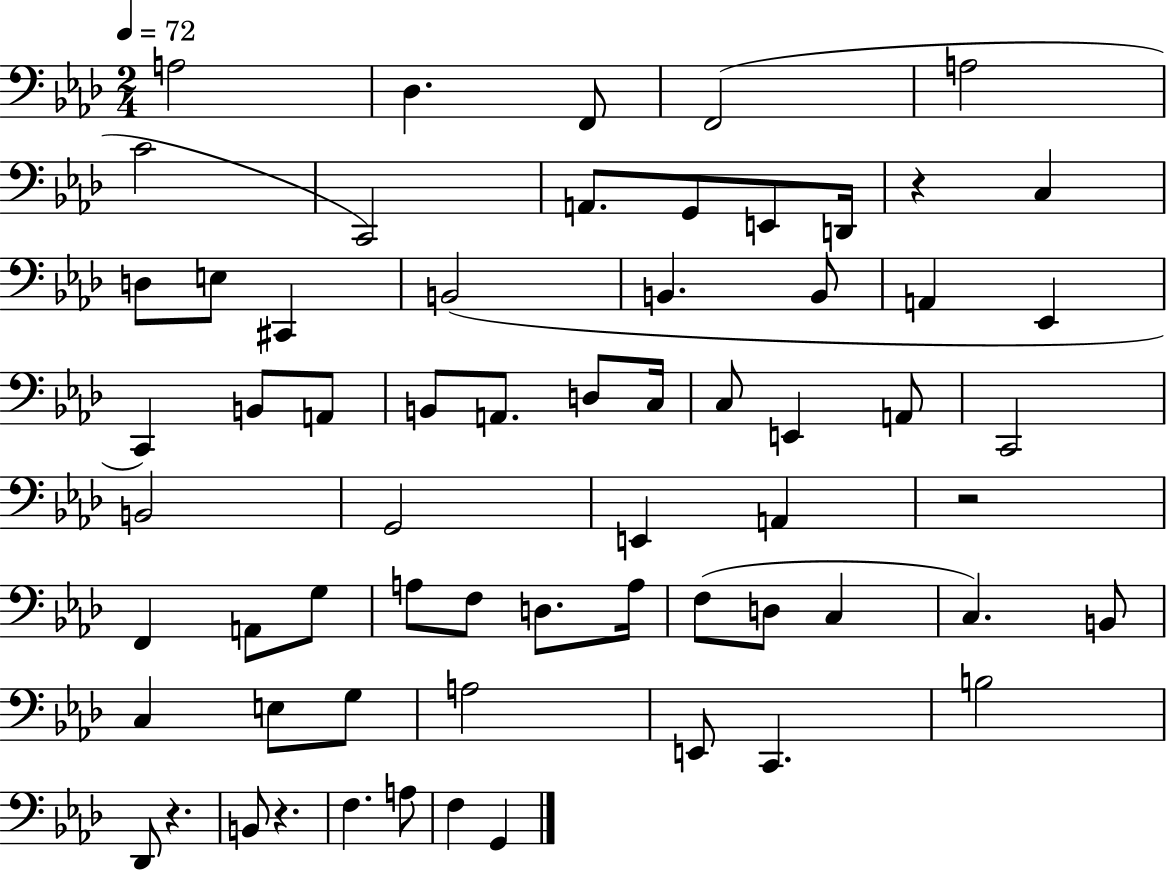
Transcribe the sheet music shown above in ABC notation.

X:1
T:
M:2/4
L:1/8
Q:1/4=72
K:Ab clef=bass
=A,4 | D,3 F,, | (F,,4 | =A,4 |
C4 | C,,4) | =A,,3/2 G,, =E,, =D,,/2 | z2 C,2 |
=D, =E, ^C,,2 | (=B,,4 | =B,,3 =B,, | =A,,2 E,,2 |
C,,2) =B,, =A,, | =B,, =A,,3/2 =D, C,/2 | C, =E,,2 =A,, | C,,4 |
=B,,4 | G,,4 | =E,,2 =A,,2 | z4 |
F,,2 =A,, G, | =A, F, =D,3/2 =A,/2 | (F, =D, C,2 | C,3) =B,, |
C,2 =E, G, | =A,4 | =E,, C,,3 | =B,4 |
D,, z3 | =B,, z3 | F,3 =A, | F,2 G,,2 |]